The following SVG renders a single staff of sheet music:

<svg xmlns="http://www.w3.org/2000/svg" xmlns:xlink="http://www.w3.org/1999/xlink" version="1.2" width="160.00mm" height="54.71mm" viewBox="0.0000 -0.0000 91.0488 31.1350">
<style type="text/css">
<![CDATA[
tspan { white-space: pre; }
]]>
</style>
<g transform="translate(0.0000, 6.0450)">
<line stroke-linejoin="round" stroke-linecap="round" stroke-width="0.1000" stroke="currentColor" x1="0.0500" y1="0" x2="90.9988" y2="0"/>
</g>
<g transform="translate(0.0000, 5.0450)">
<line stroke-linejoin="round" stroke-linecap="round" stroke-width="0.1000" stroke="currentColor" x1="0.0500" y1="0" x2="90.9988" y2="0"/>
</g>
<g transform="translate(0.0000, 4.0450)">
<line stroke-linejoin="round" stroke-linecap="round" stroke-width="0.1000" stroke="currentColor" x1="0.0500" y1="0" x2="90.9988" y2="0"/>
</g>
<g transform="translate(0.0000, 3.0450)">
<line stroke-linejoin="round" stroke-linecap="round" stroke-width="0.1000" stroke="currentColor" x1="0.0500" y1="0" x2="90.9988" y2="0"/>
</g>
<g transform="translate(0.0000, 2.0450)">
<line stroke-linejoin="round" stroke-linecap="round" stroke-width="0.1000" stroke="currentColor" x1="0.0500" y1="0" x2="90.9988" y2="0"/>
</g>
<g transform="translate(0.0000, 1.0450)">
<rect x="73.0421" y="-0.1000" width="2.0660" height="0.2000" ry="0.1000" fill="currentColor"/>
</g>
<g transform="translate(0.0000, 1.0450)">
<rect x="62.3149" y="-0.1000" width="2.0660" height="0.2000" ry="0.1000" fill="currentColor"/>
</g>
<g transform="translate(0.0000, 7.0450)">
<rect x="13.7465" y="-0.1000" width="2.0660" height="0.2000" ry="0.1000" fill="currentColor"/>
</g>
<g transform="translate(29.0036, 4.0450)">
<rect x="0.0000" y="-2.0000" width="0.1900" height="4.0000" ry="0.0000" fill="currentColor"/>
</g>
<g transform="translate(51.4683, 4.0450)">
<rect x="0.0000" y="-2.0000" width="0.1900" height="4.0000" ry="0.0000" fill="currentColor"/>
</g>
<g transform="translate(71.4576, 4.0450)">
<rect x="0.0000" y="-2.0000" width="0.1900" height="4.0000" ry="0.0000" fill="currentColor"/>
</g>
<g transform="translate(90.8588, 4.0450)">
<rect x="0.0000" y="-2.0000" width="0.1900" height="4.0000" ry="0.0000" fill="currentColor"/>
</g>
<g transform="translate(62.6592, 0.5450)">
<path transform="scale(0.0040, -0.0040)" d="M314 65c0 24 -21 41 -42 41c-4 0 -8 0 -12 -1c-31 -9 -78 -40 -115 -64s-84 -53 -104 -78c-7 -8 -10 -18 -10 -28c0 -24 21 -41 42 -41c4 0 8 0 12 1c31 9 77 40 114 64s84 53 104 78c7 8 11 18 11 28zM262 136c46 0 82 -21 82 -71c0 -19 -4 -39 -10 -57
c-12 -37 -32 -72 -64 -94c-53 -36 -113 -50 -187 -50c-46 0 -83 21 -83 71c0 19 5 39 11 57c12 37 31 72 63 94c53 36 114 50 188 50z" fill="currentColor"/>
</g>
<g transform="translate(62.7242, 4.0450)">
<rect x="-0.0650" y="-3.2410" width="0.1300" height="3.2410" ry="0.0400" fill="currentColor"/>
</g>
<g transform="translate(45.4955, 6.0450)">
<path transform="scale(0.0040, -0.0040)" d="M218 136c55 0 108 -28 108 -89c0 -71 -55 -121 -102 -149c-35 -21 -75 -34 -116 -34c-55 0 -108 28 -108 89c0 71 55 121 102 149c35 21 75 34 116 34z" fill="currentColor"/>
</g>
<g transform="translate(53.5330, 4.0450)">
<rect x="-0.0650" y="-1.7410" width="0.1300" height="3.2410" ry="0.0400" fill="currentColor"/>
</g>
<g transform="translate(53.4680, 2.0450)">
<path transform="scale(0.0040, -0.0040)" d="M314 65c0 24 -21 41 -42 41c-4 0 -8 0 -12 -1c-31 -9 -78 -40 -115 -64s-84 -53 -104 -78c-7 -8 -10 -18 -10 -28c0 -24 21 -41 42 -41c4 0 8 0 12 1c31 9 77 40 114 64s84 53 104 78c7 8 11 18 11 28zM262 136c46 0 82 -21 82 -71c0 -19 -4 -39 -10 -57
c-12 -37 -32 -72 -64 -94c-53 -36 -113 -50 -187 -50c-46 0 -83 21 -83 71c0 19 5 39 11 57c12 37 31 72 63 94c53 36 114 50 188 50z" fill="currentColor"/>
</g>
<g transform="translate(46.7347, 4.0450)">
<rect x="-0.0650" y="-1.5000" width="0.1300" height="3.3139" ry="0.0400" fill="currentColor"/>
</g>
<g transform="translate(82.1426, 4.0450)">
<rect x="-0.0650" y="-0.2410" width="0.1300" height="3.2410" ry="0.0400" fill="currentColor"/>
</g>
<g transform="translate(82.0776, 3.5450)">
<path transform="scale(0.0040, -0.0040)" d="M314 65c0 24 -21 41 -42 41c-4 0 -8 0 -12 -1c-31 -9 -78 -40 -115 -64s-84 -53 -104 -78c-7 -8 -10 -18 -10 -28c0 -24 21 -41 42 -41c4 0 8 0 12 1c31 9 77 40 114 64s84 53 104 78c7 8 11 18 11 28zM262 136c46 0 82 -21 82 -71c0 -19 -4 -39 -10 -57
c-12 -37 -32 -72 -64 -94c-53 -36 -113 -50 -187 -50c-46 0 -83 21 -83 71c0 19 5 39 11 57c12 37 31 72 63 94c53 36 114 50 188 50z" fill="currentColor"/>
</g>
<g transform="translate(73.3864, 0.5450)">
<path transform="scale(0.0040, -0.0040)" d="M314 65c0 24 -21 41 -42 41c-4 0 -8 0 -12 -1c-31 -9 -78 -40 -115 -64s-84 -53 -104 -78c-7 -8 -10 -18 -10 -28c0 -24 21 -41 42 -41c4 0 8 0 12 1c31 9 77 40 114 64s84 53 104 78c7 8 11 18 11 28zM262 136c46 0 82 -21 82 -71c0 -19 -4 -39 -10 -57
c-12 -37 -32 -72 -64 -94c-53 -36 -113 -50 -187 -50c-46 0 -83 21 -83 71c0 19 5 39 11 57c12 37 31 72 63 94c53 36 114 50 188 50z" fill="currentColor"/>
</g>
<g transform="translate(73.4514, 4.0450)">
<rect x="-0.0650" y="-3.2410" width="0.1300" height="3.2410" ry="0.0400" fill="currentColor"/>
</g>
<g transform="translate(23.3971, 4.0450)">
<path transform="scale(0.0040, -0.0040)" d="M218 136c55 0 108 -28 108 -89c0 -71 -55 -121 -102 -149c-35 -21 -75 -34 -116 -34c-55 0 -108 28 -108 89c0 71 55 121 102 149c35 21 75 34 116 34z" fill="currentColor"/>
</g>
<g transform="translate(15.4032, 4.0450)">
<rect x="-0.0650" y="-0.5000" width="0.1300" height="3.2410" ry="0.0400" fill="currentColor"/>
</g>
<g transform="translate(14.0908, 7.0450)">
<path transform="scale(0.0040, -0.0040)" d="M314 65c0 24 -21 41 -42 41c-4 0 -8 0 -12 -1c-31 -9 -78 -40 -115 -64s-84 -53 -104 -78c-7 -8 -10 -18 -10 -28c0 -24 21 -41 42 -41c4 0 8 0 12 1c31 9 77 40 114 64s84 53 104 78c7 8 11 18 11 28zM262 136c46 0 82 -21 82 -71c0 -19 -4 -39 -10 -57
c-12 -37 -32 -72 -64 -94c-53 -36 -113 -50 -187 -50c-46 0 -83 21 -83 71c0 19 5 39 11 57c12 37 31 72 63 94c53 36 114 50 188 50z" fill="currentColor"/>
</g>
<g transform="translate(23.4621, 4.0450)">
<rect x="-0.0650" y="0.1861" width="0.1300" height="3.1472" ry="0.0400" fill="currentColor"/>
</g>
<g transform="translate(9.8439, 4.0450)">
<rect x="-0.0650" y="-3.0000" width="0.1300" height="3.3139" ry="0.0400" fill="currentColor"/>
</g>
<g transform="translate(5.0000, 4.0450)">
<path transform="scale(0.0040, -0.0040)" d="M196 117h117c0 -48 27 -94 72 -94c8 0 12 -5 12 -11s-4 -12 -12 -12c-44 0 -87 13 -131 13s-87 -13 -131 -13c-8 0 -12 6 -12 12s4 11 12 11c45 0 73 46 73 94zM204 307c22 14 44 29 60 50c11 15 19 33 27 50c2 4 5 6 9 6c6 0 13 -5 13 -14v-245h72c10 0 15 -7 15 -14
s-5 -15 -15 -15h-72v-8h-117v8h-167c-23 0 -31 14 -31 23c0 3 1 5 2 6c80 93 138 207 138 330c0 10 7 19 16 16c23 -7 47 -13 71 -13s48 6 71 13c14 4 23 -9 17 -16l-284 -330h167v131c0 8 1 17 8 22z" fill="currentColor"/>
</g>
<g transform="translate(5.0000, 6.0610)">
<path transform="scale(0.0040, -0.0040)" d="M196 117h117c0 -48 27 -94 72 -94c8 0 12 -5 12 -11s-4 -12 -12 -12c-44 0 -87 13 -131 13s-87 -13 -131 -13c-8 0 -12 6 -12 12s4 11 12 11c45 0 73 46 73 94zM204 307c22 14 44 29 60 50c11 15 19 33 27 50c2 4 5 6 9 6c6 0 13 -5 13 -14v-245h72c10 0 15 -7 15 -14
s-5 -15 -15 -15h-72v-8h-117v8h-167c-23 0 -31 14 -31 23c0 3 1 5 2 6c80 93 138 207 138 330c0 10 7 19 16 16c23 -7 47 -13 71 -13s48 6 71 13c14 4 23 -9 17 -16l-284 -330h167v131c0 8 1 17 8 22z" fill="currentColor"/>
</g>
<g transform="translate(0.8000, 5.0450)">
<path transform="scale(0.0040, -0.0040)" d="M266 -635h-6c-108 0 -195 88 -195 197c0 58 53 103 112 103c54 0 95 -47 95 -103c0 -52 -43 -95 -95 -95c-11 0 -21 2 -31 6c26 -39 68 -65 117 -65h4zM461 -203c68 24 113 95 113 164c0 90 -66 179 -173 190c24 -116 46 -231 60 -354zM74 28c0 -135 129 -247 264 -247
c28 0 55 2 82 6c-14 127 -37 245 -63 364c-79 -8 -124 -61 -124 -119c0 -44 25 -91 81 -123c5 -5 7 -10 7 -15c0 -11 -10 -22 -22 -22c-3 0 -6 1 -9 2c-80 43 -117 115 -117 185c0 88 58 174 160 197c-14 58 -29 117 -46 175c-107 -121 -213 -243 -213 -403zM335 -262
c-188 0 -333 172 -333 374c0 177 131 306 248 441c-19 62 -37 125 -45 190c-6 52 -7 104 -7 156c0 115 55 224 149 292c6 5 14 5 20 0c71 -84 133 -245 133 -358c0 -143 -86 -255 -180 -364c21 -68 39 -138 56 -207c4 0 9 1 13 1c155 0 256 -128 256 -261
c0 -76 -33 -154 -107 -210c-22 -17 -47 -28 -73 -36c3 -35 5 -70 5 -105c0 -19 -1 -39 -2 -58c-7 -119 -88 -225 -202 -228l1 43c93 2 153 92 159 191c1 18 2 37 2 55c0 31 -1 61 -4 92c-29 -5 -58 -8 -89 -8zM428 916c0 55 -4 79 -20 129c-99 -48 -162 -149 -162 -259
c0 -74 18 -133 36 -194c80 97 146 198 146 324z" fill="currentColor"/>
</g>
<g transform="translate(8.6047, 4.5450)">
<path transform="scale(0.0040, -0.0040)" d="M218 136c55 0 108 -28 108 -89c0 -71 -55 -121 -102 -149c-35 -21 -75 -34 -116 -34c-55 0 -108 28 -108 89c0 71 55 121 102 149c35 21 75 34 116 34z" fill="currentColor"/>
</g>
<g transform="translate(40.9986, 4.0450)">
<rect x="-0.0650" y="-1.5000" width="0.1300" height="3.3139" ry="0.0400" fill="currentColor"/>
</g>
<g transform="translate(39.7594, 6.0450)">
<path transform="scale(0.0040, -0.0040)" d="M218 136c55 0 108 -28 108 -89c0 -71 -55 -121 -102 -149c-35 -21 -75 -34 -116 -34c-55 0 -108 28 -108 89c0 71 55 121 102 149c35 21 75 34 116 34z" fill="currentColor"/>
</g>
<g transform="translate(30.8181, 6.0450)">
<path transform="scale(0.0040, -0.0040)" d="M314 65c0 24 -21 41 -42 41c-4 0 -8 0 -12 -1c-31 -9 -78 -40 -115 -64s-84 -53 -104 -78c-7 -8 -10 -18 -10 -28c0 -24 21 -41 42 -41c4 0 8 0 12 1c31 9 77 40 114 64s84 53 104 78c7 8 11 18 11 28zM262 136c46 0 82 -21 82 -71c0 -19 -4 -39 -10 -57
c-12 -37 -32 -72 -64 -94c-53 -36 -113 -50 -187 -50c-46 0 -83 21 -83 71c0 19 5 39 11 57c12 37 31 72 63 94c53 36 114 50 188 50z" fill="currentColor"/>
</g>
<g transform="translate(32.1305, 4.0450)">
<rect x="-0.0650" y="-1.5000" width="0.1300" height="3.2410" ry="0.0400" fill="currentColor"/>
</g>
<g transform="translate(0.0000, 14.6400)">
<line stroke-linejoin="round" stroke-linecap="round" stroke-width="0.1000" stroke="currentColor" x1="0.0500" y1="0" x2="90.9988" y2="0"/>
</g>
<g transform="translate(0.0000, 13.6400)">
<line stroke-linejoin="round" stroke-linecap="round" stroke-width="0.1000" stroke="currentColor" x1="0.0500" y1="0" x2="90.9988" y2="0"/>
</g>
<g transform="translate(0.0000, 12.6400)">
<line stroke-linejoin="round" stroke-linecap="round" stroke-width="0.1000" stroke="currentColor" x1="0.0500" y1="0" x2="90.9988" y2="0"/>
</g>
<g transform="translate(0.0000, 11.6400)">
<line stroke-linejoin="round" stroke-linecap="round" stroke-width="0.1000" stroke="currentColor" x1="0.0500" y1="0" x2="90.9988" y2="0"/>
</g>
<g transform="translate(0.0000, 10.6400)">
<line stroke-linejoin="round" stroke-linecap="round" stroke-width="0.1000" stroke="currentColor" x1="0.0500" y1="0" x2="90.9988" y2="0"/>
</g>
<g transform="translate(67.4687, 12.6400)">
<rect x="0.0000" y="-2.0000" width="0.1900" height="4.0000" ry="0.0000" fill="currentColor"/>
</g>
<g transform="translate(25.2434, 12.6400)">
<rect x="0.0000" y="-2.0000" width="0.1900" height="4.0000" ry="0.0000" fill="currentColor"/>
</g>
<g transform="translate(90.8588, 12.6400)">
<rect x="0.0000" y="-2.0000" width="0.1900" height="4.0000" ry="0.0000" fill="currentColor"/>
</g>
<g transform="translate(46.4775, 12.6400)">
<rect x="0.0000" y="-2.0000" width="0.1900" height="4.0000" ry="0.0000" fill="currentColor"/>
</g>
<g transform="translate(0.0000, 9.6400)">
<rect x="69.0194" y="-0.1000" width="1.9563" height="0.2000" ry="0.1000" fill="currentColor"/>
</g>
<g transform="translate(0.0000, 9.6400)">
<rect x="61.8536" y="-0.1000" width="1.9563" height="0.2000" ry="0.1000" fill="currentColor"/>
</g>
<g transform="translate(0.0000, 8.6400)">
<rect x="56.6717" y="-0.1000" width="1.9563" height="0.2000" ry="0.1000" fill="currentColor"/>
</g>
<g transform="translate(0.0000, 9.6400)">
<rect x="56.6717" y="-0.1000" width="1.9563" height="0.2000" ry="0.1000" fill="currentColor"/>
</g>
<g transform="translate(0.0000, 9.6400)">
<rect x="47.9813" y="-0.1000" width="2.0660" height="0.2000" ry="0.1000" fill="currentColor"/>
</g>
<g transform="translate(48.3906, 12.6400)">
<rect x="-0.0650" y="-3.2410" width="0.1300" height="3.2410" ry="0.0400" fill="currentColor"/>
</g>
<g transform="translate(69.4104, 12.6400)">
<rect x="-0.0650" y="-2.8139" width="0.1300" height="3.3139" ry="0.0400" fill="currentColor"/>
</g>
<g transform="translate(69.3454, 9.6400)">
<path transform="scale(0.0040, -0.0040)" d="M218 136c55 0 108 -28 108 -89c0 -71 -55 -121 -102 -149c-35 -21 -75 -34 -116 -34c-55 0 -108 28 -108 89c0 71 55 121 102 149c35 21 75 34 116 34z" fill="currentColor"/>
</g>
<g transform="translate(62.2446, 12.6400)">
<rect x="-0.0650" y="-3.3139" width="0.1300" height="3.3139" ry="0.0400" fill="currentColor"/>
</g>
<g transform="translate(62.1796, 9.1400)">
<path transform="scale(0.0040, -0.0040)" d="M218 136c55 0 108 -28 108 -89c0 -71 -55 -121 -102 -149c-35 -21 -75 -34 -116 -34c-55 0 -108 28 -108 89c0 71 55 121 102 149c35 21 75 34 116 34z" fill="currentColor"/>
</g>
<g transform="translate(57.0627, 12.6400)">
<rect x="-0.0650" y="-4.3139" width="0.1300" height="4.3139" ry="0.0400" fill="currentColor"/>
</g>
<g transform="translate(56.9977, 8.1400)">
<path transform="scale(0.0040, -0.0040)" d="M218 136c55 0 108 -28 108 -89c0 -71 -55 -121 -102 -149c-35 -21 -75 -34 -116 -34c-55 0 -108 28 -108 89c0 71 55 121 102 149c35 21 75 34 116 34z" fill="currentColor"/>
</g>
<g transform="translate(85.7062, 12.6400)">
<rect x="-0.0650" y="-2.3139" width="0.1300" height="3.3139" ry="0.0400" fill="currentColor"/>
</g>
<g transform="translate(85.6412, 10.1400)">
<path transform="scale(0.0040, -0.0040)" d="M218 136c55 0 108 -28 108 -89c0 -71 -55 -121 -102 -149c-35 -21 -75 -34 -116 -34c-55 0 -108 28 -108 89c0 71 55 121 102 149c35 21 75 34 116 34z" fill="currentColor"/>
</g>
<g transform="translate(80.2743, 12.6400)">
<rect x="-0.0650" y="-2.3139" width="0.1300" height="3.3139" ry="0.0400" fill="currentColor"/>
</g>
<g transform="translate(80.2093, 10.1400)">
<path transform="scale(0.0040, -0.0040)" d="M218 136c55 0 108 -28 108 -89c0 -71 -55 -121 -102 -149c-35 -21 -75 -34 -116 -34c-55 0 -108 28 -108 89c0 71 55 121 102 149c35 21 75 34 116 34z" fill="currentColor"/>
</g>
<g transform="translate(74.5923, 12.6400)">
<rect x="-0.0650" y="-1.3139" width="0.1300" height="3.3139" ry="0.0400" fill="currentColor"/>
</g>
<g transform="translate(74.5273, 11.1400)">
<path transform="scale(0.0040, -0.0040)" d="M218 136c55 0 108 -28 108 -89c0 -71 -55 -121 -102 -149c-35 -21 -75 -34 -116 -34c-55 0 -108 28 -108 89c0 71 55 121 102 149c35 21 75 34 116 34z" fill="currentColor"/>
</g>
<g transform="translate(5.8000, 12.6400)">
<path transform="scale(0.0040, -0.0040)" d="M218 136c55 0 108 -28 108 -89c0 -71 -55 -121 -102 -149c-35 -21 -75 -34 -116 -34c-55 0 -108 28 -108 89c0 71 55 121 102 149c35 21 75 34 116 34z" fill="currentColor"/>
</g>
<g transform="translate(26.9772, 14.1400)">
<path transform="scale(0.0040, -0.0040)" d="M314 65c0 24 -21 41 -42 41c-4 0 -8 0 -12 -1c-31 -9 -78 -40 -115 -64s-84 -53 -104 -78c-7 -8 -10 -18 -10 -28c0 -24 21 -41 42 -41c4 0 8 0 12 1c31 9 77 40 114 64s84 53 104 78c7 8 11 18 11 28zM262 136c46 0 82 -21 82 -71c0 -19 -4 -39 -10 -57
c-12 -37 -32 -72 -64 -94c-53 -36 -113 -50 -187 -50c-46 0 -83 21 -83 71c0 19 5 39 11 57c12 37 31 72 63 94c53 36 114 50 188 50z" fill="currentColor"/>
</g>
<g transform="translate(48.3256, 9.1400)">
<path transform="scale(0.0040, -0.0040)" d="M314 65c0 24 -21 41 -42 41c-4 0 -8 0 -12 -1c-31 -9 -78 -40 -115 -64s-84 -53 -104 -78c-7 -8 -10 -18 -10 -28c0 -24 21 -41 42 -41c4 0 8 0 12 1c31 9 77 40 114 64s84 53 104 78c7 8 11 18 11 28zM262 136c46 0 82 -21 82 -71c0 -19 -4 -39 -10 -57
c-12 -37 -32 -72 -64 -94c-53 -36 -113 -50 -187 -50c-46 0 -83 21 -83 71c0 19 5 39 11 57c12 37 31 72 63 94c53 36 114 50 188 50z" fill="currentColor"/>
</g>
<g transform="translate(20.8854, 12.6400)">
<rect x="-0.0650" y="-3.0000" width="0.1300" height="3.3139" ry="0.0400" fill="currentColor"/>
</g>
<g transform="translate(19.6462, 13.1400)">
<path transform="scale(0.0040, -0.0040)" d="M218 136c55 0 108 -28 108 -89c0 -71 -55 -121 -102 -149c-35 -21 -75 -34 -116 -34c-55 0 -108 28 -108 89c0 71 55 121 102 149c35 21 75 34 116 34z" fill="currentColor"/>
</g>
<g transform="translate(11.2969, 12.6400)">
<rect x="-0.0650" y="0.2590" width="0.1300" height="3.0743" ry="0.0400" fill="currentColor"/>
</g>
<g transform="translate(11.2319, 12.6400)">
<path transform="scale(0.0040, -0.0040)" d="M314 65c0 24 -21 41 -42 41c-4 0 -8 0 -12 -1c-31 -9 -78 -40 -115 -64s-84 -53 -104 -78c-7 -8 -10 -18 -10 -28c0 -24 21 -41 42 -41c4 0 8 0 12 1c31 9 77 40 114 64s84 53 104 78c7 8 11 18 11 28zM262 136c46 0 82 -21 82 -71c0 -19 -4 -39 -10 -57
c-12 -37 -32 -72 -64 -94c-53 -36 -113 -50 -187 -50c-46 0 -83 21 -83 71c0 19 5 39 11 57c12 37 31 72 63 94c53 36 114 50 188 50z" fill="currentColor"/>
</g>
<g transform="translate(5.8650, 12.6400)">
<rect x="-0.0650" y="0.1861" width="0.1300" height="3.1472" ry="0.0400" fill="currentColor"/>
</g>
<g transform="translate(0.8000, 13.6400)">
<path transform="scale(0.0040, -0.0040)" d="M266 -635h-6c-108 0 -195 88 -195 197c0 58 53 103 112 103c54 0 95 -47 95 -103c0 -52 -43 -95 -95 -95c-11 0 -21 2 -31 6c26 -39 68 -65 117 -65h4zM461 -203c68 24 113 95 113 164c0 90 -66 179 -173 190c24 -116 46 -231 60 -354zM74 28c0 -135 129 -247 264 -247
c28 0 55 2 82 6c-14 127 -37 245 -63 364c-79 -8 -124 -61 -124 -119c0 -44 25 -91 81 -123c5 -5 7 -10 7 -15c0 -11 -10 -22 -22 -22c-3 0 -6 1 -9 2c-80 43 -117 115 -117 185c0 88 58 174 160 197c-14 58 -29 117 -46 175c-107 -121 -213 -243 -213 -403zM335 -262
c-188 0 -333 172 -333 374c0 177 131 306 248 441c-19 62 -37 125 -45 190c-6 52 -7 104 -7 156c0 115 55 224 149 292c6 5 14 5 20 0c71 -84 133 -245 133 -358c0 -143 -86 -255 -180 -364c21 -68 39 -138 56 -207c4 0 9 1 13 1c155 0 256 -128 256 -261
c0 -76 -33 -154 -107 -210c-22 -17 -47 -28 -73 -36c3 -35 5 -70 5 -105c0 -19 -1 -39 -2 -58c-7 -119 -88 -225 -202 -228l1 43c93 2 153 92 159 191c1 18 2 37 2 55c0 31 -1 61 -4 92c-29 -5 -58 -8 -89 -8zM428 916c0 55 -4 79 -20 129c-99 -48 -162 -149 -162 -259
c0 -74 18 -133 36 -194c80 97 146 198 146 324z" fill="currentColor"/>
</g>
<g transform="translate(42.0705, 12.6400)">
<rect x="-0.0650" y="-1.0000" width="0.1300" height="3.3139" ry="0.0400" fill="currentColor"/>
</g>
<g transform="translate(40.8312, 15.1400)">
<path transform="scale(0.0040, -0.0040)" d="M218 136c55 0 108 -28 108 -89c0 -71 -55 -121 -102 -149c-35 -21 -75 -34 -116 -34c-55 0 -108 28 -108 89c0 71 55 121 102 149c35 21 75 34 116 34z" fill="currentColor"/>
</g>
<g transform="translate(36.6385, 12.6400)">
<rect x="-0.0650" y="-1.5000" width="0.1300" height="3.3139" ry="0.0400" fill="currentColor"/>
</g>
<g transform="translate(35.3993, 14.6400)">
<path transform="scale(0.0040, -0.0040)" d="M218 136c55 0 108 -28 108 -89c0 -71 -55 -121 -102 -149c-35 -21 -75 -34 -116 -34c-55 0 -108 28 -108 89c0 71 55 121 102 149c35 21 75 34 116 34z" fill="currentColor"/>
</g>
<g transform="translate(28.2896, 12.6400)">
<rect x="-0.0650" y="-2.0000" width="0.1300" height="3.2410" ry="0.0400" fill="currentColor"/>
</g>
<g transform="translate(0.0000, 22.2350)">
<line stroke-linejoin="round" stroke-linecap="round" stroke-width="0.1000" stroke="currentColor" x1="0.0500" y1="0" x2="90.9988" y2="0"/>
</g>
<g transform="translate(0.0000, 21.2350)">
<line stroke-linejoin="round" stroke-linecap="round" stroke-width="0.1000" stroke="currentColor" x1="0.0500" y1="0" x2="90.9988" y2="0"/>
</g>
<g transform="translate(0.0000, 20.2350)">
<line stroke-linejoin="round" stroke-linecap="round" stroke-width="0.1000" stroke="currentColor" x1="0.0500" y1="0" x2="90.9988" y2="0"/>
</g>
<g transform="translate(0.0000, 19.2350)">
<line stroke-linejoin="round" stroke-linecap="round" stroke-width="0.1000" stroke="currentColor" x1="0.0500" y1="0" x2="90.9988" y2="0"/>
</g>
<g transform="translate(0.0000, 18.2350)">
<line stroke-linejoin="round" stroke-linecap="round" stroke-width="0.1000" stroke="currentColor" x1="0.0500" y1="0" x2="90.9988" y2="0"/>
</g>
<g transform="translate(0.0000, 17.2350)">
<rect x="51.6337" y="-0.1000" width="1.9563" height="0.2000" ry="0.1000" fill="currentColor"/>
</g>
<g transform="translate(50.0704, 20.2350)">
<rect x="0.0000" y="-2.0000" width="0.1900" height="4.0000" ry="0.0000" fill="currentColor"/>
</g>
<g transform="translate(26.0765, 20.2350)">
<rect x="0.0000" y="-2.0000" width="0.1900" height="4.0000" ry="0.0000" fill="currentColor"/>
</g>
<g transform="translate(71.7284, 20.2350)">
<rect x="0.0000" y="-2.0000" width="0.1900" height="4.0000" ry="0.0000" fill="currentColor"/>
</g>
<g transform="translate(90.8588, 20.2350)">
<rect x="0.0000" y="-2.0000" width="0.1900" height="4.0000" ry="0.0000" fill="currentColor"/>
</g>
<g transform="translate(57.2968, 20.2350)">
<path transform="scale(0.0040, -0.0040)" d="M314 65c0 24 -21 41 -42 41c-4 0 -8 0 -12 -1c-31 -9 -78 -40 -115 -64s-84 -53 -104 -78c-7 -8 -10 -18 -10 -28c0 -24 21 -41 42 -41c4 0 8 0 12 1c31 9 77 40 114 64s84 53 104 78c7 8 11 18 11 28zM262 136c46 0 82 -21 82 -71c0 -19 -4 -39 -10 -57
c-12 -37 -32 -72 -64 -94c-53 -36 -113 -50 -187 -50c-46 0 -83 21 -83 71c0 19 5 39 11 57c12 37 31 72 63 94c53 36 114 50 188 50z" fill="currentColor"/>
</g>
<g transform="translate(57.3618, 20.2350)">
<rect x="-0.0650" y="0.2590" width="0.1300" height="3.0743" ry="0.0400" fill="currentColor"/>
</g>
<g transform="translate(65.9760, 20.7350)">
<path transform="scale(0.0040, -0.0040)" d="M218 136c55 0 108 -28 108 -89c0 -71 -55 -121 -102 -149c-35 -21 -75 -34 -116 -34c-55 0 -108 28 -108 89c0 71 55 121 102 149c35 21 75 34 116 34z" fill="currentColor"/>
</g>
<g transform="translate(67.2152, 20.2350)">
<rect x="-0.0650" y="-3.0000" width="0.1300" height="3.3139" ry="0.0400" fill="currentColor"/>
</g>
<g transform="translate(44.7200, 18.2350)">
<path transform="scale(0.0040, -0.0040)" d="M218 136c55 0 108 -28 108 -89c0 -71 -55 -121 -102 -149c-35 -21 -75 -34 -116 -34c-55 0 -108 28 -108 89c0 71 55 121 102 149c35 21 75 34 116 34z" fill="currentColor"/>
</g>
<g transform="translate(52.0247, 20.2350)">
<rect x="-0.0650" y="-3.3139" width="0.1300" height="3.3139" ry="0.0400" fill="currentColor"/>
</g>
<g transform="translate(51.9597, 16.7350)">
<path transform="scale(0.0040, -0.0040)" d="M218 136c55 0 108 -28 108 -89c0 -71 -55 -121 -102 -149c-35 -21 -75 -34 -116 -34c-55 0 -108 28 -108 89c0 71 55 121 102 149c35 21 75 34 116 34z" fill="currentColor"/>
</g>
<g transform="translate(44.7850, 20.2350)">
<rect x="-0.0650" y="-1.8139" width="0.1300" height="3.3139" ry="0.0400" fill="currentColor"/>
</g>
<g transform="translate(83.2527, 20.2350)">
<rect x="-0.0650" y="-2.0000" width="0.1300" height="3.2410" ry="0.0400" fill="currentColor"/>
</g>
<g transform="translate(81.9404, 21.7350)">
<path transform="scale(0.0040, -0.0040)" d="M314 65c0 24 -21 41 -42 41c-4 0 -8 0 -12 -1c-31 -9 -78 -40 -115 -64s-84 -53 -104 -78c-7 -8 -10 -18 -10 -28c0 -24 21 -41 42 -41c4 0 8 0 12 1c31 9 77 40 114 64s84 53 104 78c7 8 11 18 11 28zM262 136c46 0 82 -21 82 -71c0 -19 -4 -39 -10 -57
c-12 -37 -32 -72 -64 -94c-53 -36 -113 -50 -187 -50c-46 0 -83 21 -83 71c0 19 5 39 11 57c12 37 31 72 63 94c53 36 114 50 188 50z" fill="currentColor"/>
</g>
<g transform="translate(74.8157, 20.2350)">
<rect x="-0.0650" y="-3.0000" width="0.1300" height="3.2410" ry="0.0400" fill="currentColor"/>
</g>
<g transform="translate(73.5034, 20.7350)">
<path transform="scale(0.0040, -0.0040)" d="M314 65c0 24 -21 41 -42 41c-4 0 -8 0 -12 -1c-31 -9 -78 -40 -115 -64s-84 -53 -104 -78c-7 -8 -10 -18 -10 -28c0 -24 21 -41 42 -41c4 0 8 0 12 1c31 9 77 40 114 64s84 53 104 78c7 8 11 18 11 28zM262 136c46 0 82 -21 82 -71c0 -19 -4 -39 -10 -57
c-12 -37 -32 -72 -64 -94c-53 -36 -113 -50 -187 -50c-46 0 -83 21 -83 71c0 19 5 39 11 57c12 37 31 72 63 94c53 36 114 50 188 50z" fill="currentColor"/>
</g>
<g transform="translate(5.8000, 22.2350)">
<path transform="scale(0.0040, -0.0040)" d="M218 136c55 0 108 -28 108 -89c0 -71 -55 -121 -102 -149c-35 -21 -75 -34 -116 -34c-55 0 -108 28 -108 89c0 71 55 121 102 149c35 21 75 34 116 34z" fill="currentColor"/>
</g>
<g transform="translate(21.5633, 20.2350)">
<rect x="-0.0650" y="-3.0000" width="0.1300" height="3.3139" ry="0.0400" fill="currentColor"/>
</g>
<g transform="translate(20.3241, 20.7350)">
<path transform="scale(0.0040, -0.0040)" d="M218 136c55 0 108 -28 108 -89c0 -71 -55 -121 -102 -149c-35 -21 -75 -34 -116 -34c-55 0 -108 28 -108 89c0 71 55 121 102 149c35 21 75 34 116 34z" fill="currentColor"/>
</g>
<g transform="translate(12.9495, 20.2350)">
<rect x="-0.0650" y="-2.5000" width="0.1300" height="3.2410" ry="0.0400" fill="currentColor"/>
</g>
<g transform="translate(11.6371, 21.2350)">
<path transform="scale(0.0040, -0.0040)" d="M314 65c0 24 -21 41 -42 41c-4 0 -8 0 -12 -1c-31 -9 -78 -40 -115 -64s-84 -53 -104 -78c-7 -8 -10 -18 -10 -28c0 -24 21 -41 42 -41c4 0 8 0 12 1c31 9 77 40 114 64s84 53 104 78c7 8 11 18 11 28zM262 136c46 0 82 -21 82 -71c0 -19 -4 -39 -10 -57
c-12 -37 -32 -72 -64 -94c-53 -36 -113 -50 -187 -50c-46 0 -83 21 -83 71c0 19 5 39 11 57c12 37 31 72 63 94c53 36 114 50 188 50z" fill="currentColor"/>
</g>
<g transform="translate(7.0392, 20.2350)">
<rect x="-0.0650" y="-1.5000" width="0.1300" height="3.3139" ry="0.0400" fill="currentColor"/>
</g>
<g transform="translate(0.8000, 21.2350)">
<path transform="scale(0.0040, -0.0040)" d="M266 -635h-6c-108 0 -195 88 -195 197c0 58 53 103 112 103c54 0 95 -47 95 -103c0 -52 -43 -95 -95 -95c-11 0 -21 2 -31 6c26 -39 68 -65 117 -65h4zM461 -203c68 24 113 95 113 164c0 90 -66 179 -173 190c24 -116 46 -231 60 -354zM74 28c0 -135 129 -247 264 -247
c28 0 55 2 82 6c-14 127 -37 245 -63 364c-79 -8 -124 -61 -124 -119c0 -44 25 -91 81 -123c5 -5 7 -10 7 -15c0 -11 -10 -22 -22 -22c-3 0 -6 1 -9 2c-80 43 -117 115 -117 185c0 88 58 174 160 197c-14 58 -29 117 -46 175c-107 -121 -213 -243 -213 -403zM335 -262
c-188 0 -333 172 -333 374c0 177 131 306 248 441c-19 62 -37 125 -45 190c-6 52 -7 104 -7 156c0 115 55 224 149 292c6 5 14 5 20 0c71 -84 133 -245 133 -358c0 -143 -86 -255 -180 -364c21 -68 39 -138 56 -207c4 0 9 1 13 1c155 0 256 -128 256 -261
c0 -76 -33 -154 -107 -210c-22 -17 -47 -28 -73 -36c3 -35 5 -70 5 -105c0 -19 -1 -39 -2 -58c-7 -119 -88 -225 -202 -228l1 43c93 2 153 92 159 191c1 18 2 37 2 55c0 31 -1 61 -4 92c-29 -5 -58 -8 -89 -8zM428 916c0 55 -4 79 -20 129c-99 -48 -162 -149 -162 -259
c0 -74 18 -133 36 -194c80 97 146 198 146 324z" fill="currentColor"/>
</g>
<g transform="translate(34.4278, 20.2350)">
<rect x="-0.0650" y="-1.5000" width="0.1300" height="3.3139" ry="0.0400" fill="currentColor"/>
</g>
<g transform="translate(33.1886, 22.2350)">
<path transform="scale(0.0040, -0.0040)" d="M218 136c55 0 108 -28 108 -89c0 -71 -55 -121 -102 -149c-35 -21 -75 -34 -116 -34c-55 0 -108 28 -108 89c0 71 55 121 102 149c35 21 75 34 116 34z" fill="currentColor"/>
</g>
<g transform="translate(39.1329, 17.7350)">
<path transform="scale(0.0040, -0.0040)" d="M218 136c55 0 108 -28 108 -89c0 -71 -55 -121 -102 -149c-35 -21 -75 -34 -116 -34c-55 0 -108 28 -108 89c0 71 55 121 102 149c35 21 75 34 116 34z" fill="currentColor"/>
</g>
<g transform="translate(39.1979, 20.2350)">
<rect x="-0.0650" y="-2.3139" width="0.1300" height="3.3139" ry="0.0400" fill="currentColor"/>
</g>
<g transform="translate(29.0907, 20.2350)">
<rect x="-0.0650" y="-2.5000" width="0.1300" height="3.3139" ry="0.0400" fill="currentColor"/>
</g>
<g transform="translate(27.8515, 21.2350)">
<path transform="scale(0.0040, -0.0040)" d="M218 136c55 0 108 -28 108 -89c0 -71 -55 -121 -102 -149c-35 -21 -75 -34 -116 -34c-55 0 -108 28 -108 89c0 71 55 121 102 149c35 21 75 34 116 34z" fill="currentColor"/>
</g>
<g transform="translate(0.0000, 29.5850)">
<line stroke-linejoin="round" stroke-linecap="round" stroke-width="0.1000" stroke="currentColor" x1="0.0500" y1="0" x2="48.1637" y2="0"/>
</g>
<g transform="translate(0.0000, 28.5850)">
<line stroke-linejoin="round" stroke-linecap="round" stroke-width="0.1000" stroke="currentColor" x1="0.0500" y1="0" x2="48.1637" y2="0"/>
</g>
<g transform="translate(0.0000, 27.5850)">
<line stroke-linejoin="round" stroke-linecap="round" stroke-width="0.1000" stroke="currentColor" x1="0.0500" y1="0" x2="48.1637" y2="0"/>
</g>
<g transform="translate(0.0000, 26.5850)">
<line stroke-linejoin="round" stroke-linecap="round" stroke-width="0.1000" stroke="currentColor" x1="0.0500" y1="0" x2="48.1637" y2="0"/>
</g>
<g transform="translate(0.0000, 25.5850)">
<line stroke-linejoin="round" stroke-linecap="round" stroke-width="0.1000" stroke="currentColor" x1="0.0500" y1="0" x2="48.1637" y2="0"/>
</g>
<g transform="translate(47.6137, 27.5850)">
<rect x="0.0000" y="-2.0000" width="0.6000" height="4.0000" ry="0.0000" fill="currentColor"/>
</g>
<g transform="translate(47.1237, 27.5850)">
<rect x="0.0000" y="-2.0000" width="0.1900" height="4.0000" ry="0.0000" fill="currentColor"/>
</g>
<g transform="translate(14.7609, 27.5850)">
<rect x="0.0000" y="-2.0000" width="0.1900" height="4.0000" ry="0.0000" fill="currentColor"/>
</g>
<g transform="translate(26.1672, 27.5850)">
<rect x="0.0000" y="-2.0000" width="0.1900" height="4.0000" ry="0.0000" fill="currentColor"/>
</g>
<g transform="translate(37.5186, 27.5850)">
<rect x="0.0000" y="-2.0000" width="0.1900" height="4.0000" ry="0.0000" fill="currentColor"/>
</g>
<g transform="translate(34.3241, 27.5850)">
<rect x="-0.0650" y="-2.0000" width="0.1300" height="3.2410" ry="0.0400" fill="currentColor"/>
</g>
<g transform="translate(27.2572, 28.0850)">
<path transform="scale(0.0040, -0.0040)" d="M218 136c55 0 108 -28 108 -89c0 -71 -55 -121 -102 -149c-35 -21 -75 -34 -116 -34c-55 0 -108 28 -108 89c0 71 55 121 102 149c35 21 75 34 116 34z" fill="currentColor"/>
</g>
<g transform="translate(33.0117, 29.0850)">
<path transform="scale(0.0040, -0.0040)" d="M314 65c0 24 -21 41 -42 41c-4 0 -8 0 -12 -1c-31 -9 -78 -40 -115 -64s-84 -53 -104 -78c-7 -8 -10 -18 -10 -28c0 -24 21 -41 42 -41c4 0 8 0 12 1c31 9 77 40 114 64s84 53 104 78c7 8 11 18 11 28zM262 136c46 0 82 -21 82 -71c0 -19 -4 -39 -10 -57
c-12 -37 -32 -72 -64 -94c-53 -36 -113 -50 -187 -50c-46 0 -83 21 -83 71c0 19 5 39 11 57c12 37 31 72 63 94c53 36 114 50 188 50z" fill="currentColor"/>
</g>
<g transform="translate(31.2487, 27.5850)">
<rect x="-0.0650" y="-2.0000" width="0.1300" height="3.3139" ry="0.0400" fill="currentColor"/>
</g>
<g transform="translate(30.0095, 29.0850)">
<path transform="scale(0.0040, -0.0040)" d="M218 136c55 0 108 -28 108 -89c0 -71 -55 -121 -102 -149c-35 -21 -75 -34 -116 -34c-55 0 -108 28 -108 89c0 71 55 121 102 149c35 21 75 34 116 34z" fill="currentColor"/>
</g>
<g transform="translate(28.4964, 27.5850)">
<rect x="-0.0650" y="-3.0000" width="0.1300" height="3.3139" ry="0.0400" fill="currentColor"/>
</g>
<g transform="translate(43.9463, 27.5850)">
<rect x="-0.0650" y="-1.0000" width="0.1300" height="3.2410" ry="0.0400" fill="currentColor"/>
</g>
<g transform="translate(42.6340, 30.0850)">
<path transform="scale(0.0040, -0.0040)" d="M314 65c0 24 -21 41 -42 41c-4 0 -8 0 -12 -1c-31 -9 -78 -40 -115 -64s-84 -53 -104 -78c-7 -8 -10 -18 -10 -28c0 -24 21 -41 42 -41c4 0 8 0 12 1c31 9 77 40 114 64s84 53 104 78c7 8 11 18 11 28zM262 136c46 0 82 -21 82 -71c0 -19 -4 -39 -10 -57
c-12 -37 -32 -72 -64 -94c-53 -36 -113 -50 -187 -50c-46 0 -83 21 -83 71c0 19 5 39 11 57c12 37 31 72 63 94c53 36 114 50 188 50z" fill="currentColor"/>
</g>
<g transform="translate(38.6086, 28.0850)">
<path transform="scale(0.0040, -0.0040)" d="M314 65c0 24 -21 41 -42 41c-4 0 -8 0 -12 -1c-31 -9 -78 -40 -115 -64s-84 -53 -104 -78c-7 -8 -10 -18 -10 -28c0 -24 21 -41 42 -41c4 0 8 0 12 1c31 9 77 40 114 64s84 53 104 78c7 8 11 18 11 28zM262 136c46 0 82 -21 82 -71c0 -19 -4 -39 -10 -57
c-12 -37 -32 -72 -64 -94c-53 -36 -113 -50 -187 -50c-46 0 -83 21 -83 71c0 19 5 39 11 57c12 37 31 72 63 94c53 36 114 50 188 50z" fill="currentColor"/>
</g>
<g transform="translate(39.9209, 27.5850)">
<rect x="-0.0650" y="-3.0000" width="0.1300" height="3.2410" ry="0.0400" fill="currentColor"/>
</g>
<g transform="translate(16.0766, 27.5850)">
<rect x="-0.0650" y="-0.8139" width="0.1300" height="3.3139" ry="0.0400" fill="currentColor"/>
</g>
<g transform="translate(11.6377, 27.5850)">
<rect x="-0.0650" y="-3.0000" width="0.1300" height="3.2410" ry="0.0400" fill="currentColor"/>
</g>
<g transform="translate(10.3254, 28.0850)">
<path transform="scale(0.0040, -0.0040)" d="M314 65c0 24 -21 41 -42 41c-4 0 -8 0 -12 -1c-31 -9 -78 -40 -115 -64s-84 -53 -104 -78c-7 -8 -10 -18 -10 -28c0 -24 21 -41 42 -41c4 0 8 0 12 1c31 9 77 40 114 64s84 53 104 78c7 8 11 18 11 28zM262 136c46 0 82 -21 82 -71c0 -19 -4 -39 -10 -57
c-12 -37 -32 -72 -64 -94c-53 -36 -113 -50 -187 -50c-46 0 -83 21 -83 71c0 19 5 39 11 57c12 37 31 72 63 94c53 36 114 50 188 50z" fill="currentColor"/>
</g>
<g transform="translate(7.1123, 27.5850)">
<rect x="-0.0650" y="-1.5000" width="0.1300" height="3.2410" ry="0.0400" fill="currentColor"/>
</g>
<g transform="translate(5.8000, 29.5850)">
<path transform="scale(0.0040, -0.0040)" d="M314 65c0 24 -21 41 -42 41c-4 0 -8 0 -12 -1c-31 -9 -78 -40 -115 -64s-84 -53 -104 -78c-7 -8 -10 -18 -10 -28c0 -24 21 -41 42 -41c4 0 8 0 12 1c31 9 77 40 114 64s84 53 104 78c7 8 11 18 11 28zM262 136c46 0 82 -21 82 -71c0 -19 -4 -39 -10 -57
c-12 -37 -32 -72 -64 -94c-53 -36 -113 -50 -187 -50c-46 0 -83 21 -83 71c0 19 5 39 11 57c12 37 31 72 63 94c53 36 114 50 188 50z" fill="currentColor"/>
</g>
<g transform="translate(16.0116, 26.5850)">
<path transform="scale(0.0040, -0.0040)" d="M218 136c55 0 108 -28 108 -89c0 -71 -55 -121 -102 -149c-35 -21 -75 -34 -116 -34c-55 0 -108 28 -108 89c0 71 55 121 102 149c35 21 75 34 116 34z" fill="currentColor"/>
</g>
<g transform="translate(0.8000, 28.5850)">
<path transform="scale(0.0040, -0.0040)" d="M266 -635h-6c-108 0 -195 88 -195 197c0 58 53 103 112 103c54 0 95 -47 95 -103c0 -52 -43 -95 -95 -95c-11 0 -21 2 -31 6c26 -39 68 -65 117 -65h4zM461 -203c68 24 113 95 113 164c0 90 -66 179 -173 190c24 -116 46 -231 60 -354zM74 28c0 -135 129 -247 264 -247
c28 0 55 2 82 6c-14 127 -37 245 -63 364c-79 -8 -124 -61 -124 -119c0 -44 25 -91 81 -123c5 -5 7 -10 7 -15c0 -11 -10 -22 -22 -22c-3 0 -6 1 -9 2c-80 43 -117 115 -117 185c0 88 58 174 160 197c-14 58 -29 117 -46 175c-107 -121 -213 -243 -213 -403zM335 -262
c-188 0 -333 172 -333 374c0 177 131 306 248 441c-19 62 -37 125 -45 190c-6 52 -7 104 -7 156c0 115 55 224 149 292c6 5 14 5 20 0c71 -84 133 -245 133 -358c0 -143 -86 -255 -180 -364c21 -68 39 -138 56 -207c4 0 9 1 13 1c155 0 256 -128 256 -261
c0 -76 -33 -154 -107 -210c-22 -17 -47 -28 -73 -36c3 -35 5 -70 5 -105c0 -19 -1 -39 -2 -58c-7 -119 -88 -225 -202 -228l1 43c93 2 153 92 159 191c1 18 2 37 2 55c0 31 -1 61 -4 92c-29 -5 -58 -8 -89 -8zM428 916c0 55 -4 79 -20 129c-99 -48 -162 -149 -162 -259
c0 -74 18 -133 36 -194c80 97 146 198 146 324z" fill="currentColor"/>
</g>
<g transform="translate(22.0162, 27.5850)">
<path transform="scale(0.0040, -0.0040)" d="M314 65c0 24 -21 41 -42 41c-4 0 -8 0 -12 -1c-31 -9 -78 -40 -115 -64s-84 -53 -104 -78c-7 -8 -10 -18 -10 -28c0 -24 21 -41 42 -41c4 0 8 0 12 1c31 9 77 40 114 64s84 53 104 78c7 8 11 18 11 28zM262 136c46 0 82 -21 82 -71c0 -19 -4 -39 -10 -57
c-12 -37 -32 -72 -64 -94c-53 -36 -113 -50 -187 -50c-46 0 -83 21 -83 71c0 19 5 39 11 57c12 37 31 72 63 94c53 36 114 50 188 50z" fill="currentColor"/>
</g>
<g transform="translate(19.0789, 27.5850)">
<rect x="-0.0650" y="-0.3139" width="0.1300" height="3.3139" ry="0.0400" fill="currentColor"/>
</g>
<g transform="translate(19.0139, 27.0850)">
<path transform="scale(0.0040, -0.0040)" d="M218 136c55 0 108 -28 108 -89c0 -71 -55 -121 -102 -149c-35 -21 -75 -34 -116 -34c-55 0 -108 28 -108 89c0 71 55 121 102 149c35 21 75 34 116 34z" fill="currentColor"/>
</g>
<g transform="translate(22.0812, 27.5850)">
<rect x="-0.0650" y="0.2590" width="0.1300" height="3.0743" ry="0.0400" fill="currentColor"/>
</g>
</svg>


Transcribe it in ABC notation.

X:1
T:
M:4/4
L:1/8
K:C
A2 C4 B2 | E4 E2 E2 | f4 b4 | b4 c4 |
B2 B4 A2 | F4 E2 D2 | b4 d'2 b2 | a2 e2 g2 g2 |
E2 G4 A2 | G2 E2 g2 f2 | b2 B4 A2 | A4 F4 |
E4 A4 | d2 c2 B4 | A2 F2 F4 | A4 D4 |]